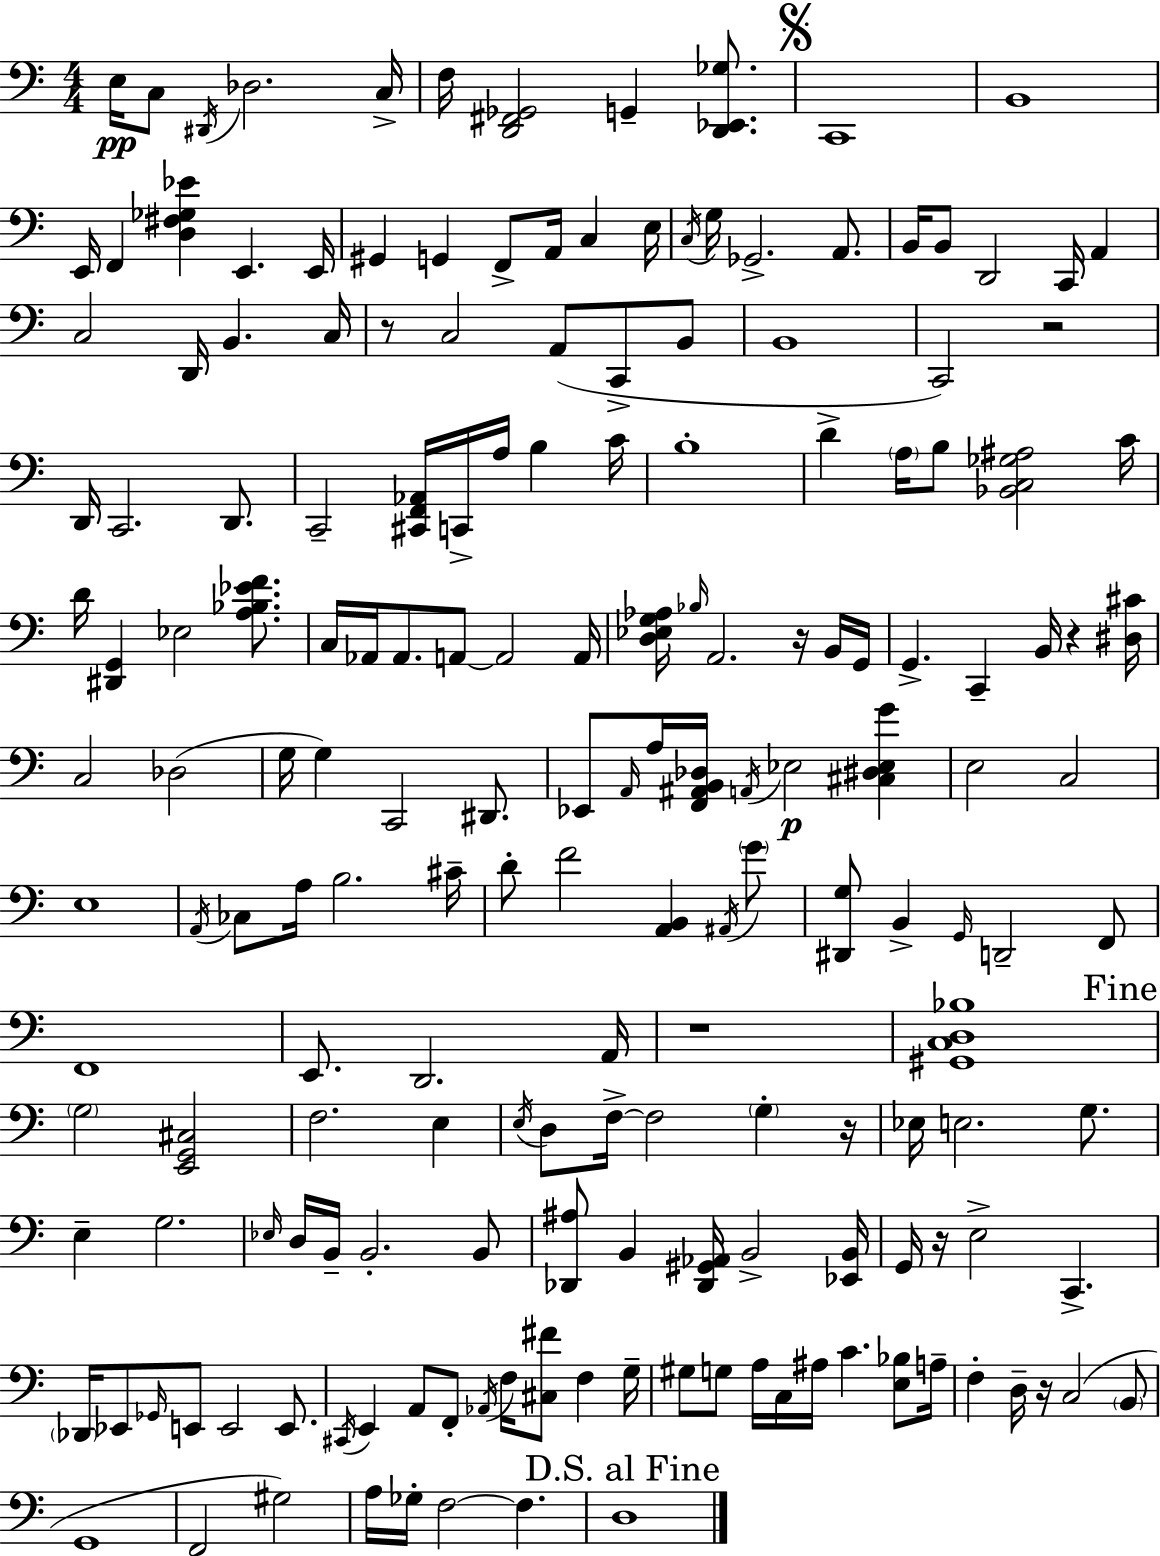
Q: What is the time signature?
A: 4/4